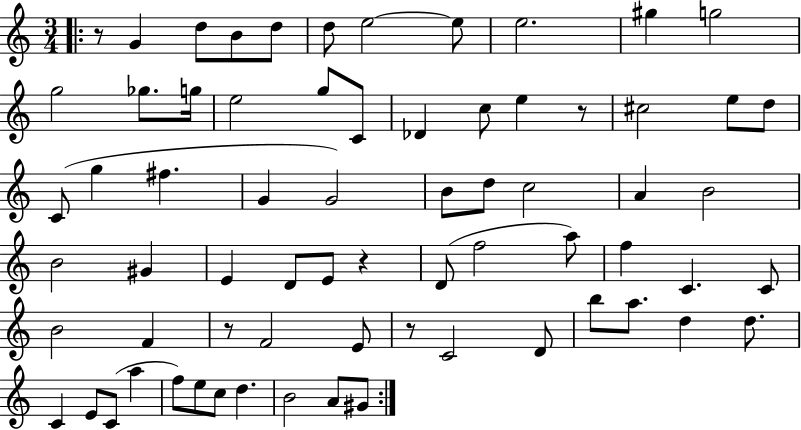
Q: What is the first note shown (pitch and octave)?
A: G4